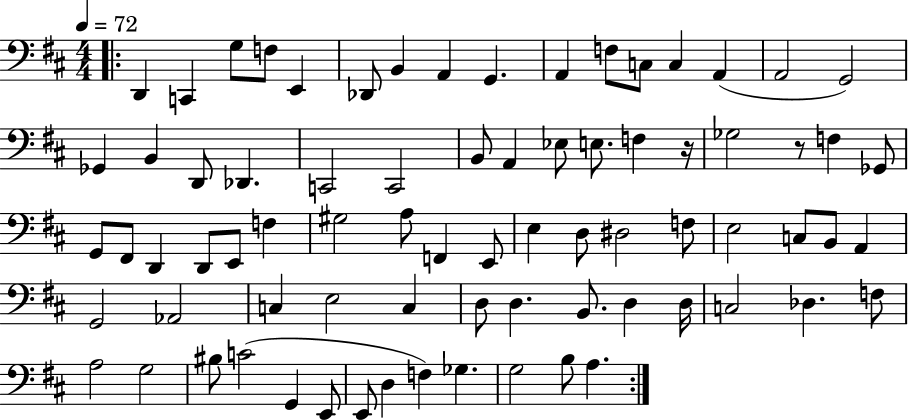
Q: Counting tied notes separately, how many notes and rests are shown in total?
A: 76